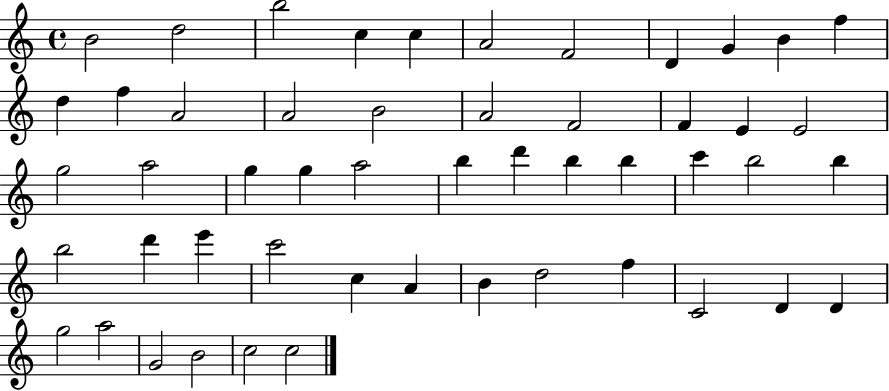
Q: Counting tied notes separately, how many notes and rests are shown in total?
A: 51